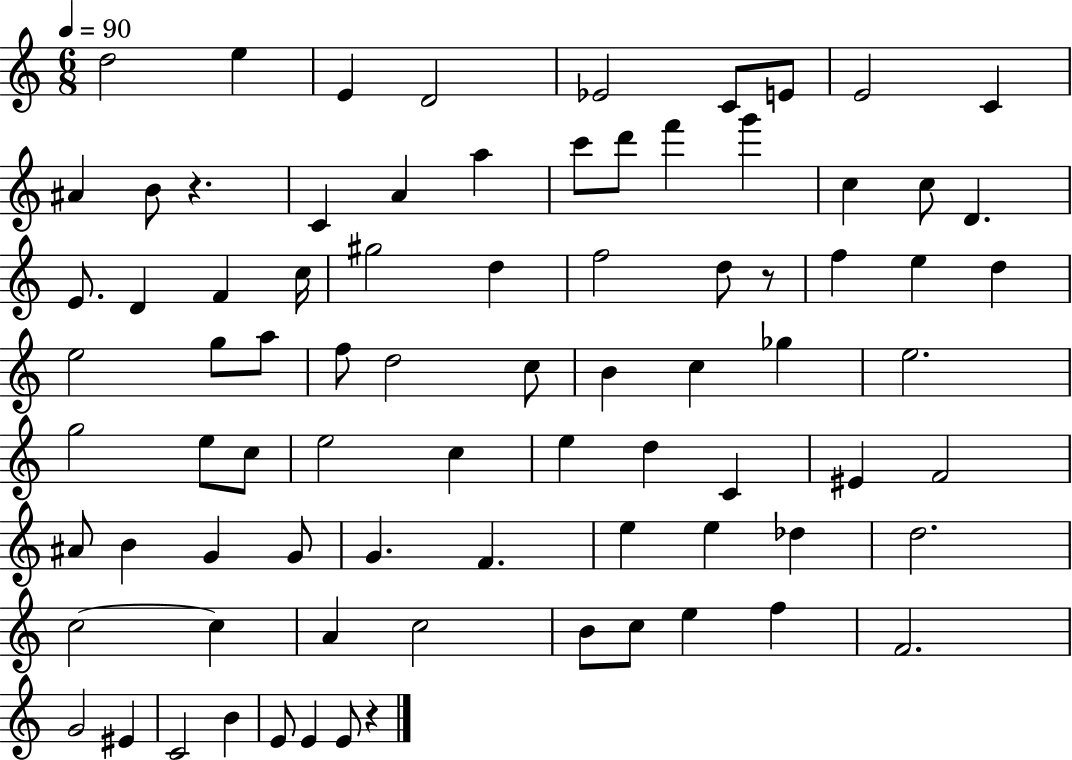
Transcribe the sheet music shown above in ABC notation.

X:1
T:
M:6/8
L:1/8
Q:1/4=90
K:C
d4 e2 | E2 D4 | _E4 C =E | E4 C2 |
^A2 B z3 | C2 A2 a2 | c' d' f'2 g'2 | c2 c D3 |
E3/2 D2 F2 c/2 | ^g4 d2 | f4 d z | f2 e2 d2 |
e4 g a | f d4 c | B2 c2 _g2 | e6 |
g4 e c | e4 c2 | e2 d2 C2 | ^E2 F4 |
^A B2 G2 G | G3 F3 | e2 e2 _d2 | d6 |
c4- c2 | A2 c4 | B c e2 f2 | F6 |
G4 ^E2 | C4 B2 | E E2 E z2 |]